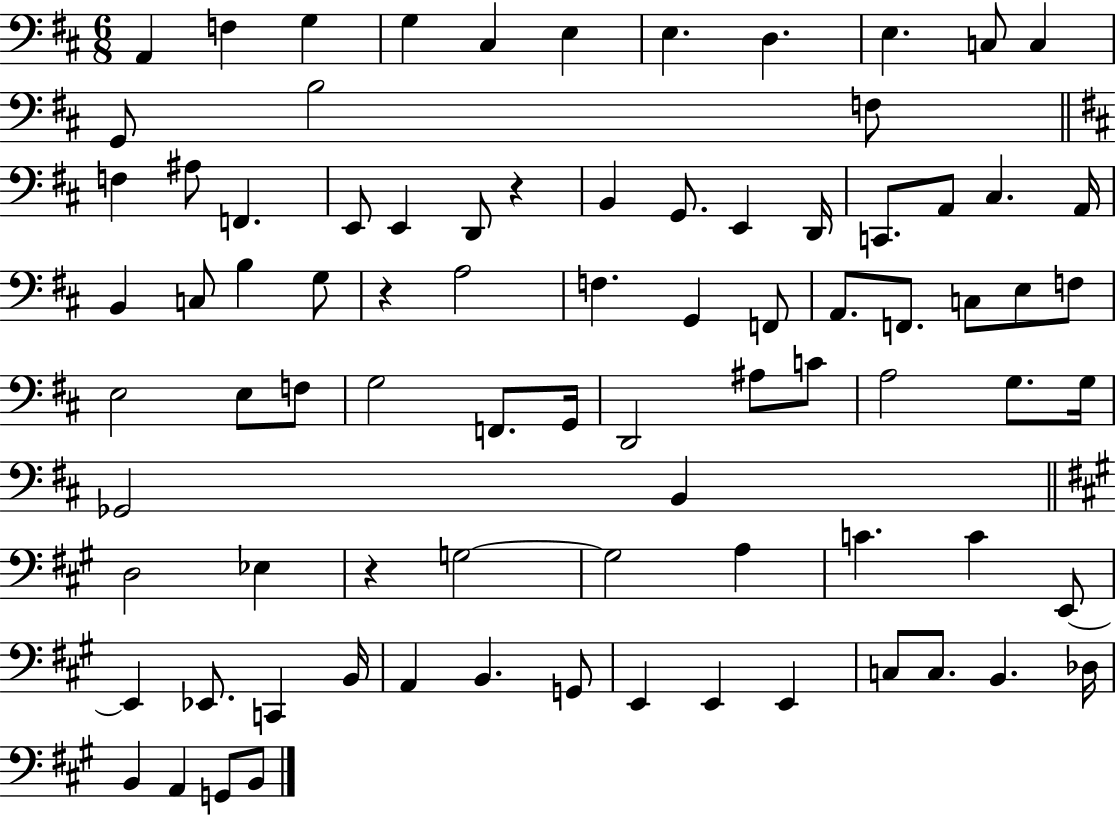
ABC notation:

X:1
T:
M:6/8
L:1/8
K:D clef=bass
A,,2 =F,2 G,2 | G,2 C,2 E,2 | E,3 D,3 | E,3 =C, =C,2 |
G,, B,4 =F, ||
K:Bm clef=bass
=F,2 ^A, =F,,3 | E,, E,,2 D,, z2 | B,,2 G,,3/2 E,,2 D,,/2 | =C,,3/2 A,, ^C,3 A,,/2 |
B,,2 =C, B,2 G, | z2 A,4 | =F,3 G,,2 =F,, | A,,3/2 =F,,3/2 =C, E, =F, |
E,4 E, =F, | G,4 =F,,3/2 G,,/2 | D,,4 ^A, =C | A,4 G,3/2 G,/2 |
_G,,4 B,,2 ||
K:A clef=bass
D,4 _E,2 | z2 =G,4- | =G,4 A,2 | =C3 =C2 E,,- |
E,,2 _E,,3/2 =C,,2 B,,/2 | A,,2 B,,3 =G,, | E,,2 E,,2 E,,2 | =C, =C,3/2 B,,3 _D,/2 |
B,,2 A,,2 =G,, B,, |]